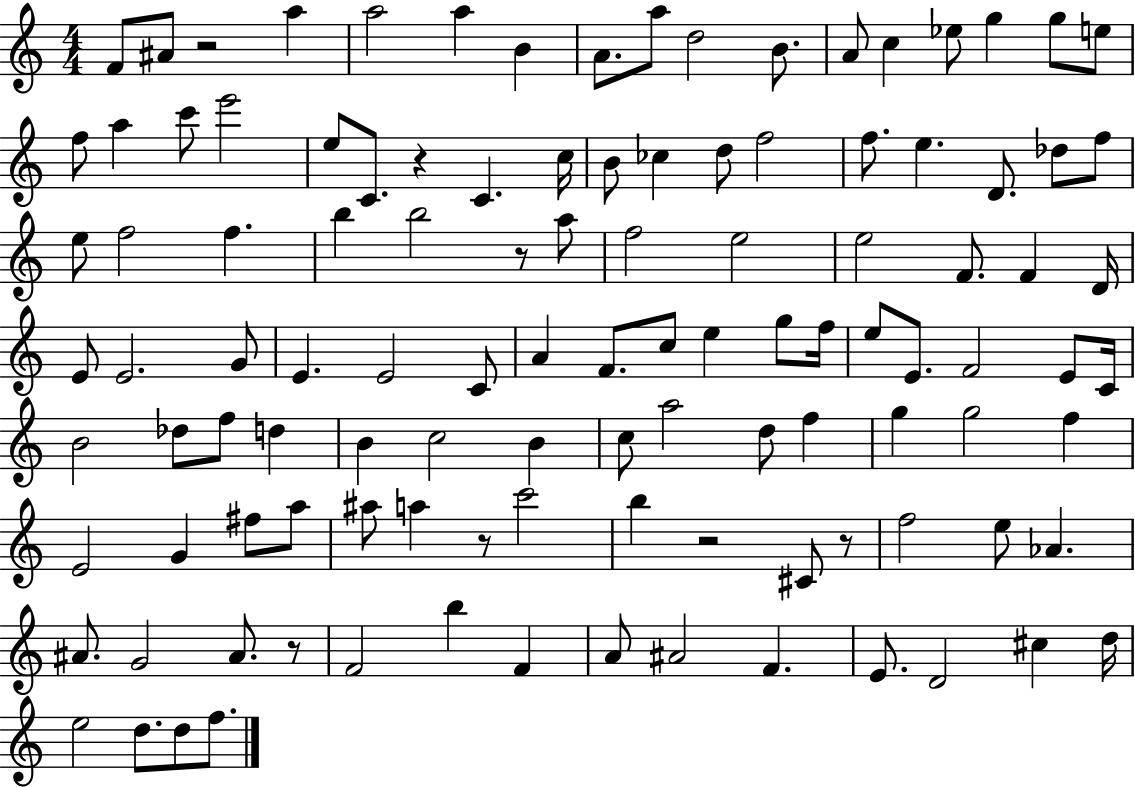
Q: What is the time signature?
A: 4/4